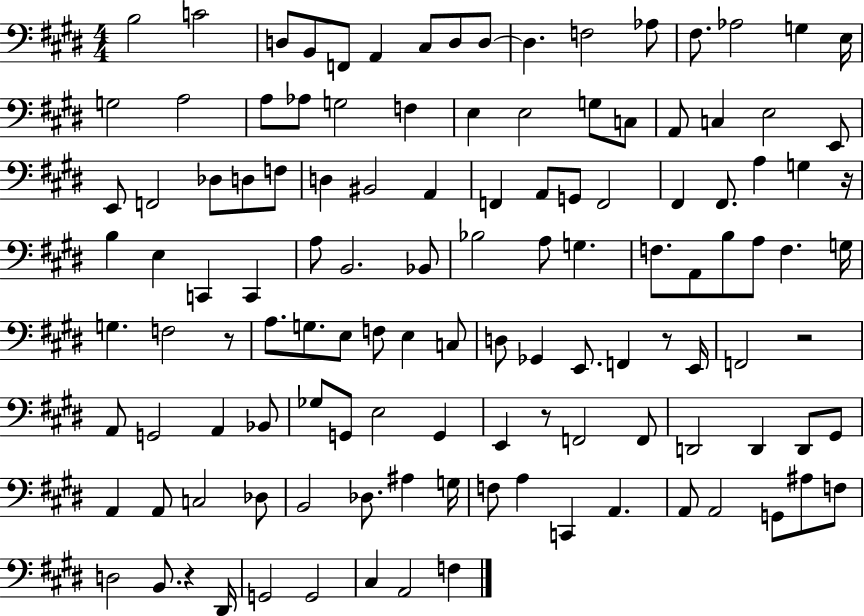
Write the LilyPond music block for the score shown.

{
  \clef bass
  \numericTimeSignature
  \time 4/4
  \key e \major
  b2 c'2 | d8 b,8 f,8 a,4 cis8 d8 d8~ | d4. f2 aes8 | fis8. aes2 g4 e16 | \break g2 a2 | a8 aes8 g2 f4 | e4 e2 g8 c8 | a,8 c4 e2 e,8 | \break e,8 f,2 des8 d8 f8 | d4 bis,2 a,4 | f,4 a,8 g,8 f,2 | fis,4 fis,8. a4 g4 r16 | \break b4 e4 c,4 c,4 | a8 b,2. bes,8 | bes2 a8 g4. | f8. a,8 b8 a8 f4. g16 | \break g4. f2 r8 | a8. g8. e8 f8 e4 c8 | d8 ges,4 e,8. f,4 r8 e,16 | f,2 r2 | \break a,8 g,2 a,4 bes,8 | ges8 g,8 e2 g,4 | e,4 r8 f,2 f,8 | d,2 d,4 d,8 gis,8 | \break a,4 a,8 c2 des8 | b,2 des8. ais4 g16 | f8 a4 c,4 a,4. | a,8 a,2 g,8 ais8 f8 | \break d2 b,8. r4 dis,16 | g,2 g,2 | cis4 a,2 f4 | \bar "|."
}